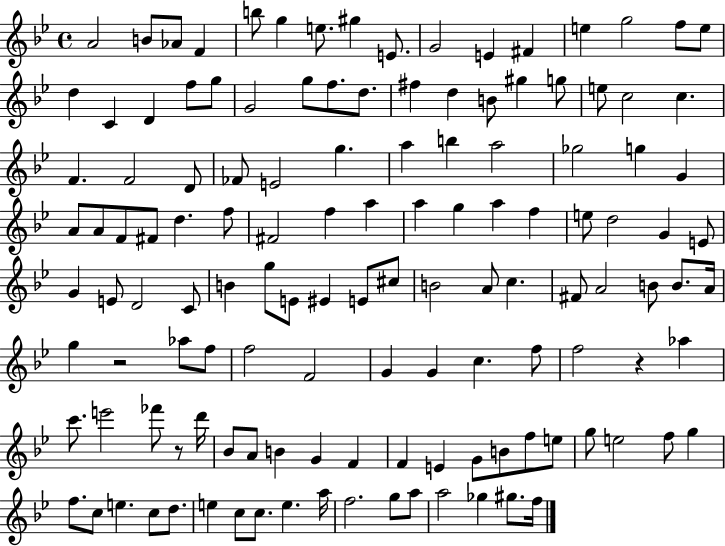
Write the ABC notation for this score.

X:1
T:
M:C
L:1/8
K:Bb
A4 =B _A F2 | =b g2 =e3/2 ^g2 =E3/2 | G4 =E2 ^F2 | =e2 g4 f =e |
d2 C2 D2 f g | G4 g f3/2 d3/2 | ^f2 d2 =B ^g2 =g | =e c4 c3 |
F3 F4 D | _F =E4 g3 | a2 =b2 a4 | _g4 =g2 =G2 |
A A F ^F d3 =f | ^F4 =f2 a2 | a2 g2 a2 f2 | =e d4 G2 =E |
G2 =E D4 C | =B2 g =E ^E2 =E ^c | =B4 A c3 | ^F A4 =B =B3/2 A/2 |
g2 z4 _a f | f4 F4 | G2 G2 c3 f | f4 z2 _a2 |
c'3/2 =e'4 _f' z d'/2 | B A =B2 G2 F2 | F2 =E2 G =B f =e | g =e4 f g2 |
f3/2 c =e3 c d3/2 | =e2 c c3/2 =e3 a/2 | f6 g a | a4 _g2 ^g3/2 f/2 |]